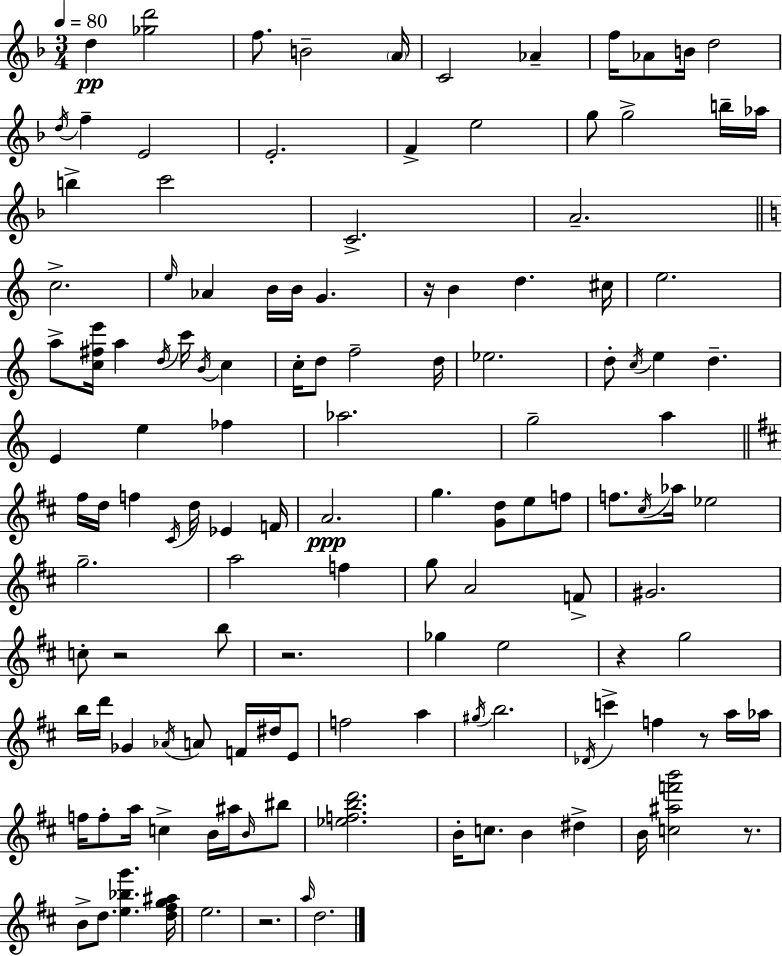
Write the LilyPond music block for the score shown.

{
  \clef treble
  \numericTimeSignature
  \time 3/4
  \key d \minor
  \tempo 4 = 80
  d''4\pp <ges'' d'''>2 | f''8. b'2-- \parenthesize a'16 | c'2 aes'4-- | f''16 aes'8 b'16 d''2 | \break \acciaccatura { d''16 } f''4-- e'2 | e'2.-. | f'4-> e''2 | g''8 g''2-> b''16-- aes''16 | \break b''4-> c'''2 | c'2.-> | a'2.-- | \bar "||" \break \key c \major c''2.-> | \grace { e''16 } aes'4 b'16 b'16 g'4. | r16 b'4 d''4. cis''16 | e''2. | \break a''8-> <c'' fis'' e'''>16 a''4 \acciaccatura { d''16 } c'''16 \acciaccatura { b'16 } c''4 | c''16-. d''8 f''2-- d''16 | ees''2. | d''8-. \acciaccatura { c''16 } e''4 d''4.-- | \break e'4 e''4 fes''4 | aes''2. | g''2-- a''4 | \bar "||" \break \key d \major fis''16 d''16 f''4 \acciaccatura { cis'16 } d''16 ees'4 f'16 | a'2.\ppp | g''4. <g' d''>8 e''8 f''8 | f''8. \acciaccatura { cis''16 } aes''16 ees''2 | \break g''2.-- | a''2 f''4 | g''8 a'2 f'8-> | gis'2. | \break c''8-. r2 b''8 | r2. | ges''4 e''2 | r4 g''2 | \break b''16 d'''16 ges'4 \acciaccatura { aes'16 } a'8 f'16 dis''16 e'8 | f''2 a''4 | \acciaccatura { gis''16 } b''2. | \acciaccatura { des'16 } c'''4-> f''4 r8 a''16 aes''16 | \break f''16 f''8-. a''16 c''4-> b'16 ais''16 \grace { b'16 } bis''8 | <ees'' f'' b'' d'''>2. | b'16-. c''8. b'4 dis''4-> | b'16 <c'' ais'' f''' b'''>2 r8. | \break b'8-> d''8. <e'' bes'' g'''>4. <d'' fis'' g'' ais''>16 | e''2. | r2. | \grace { a''16 } d''2. | \break \bar "|."
}